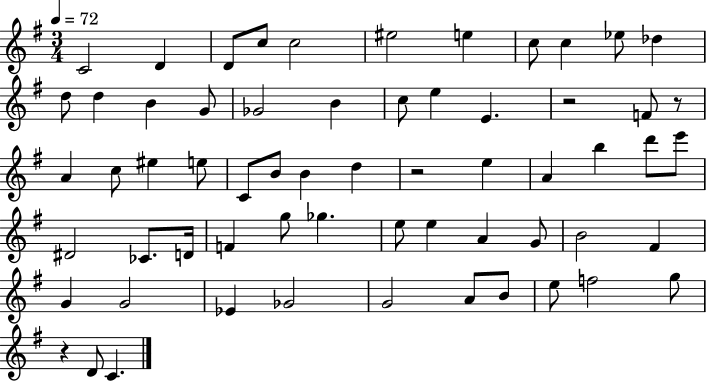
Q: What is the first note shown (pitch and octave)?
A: C4